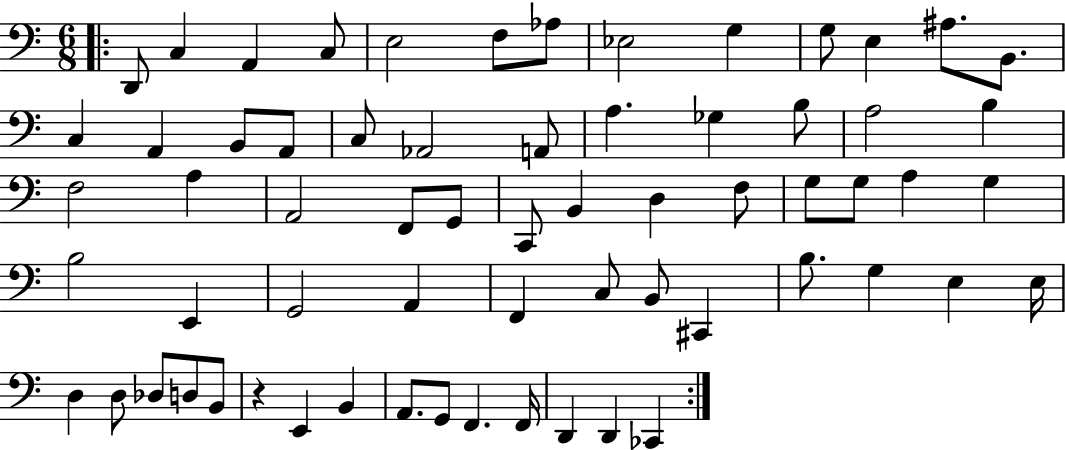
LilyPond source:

{
  \clef bass
  \numericTimeSignature
  \time 6/8
  \key c \major
  \repeat volta 2 { \bar ".|:" d,8 c4 a,4 c8 | e2 f8 aes8 | ees2 g4 | g8 e4 ais8. b,8. | \break c4 a,4 b,8 a,8 | c8 aes,2 a,8 | a4. ges4 b8 | a2 b4 | \break f2 a4 | a,2 f,8 g,8 | c,8 b,4 d4 f8 | g8 g8 a4 g4 | \break b2 e,4 | g,2 a,4 | f,4 c8 b,8 cis,4 | b8. g4 e4 e16 | \break d4 d8 des8 d8 b,8 | r4 e,4 b,4 | a,8. g,8 f,4. f,16 | d,4 d,4 ces,4 | \break }
}